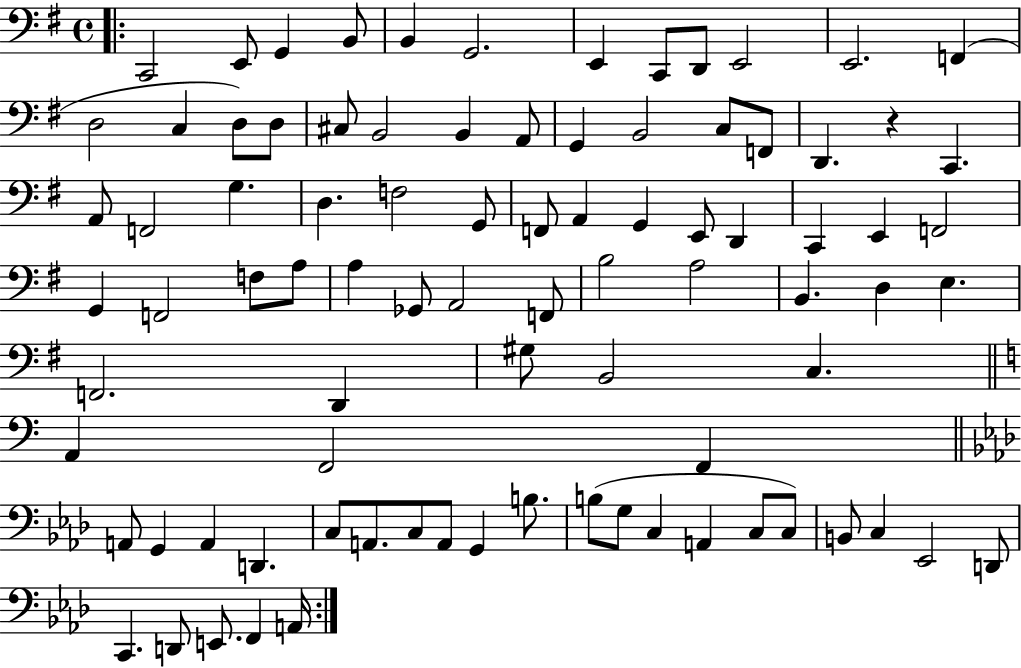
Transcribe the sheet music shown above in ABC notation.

X:1
T:
M:C
L:1/8
K:G clef=bass
|: C,,4 E,, G,,2 B,, | B,,2 G,,6 | E,,2 C,, D,, E,,4 | E,,6 (=F,,2 |
D,4 C,2 D,) D, | ^C, B,,4 B,,2 A,, | G,,2 B,,4 C, =F,, | D,,3 z2 C,,3 |
A,, =F,,4 G,3 | D,3 =F,4 G,, | =F,, A,,2 G,,2 E,, D,,2 | C,,2 E,,2 =F,,4 |
G,,2 =F,,4 =F, A, | A,2 _G,, A,,4 =F,, | B,4 A,4 | B,,3 D,2 E,3 |
=F,,6 D,,2 | ^G, B,,4 C,3 ||
K:C clef=bass
A,,2 F,,4 F,,2 ||
K:Ab clef=bass
=A,, G,,2 =A,,2 =D,,3 | C, =A,,3/2 C, =A,, G,,2 =B,3/2 | (=B, G, C,2 =A,,2 C, C,) | =B,, C,2 E,,4 =D,, |
C,,3 =D,, =E,,3/2 F,,2 =A,,/2 :|